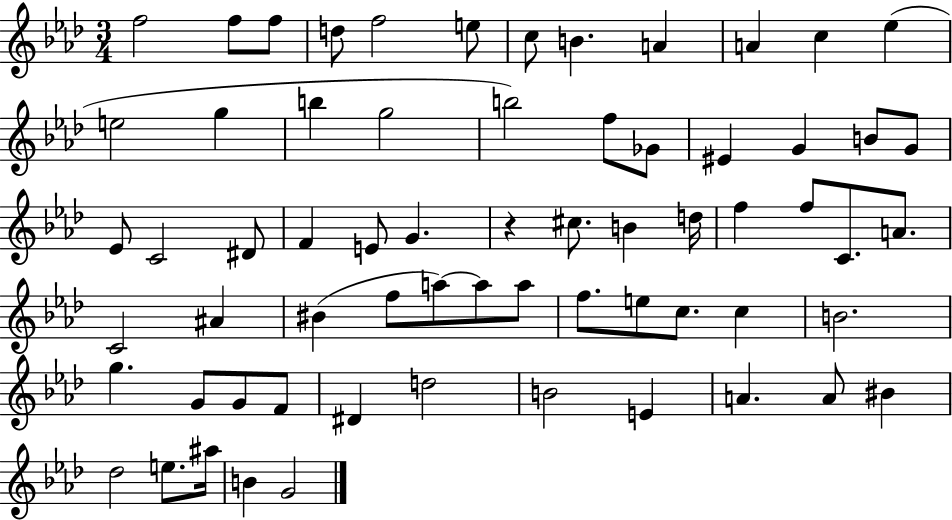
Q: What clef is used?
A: treble